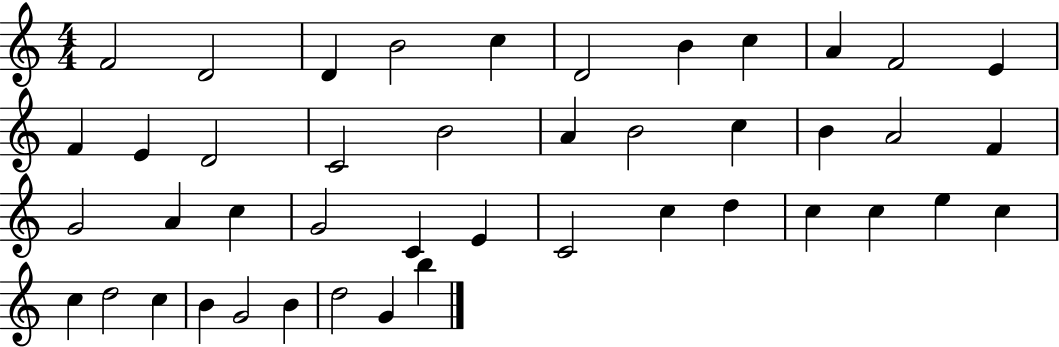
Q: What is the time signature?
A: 4/4